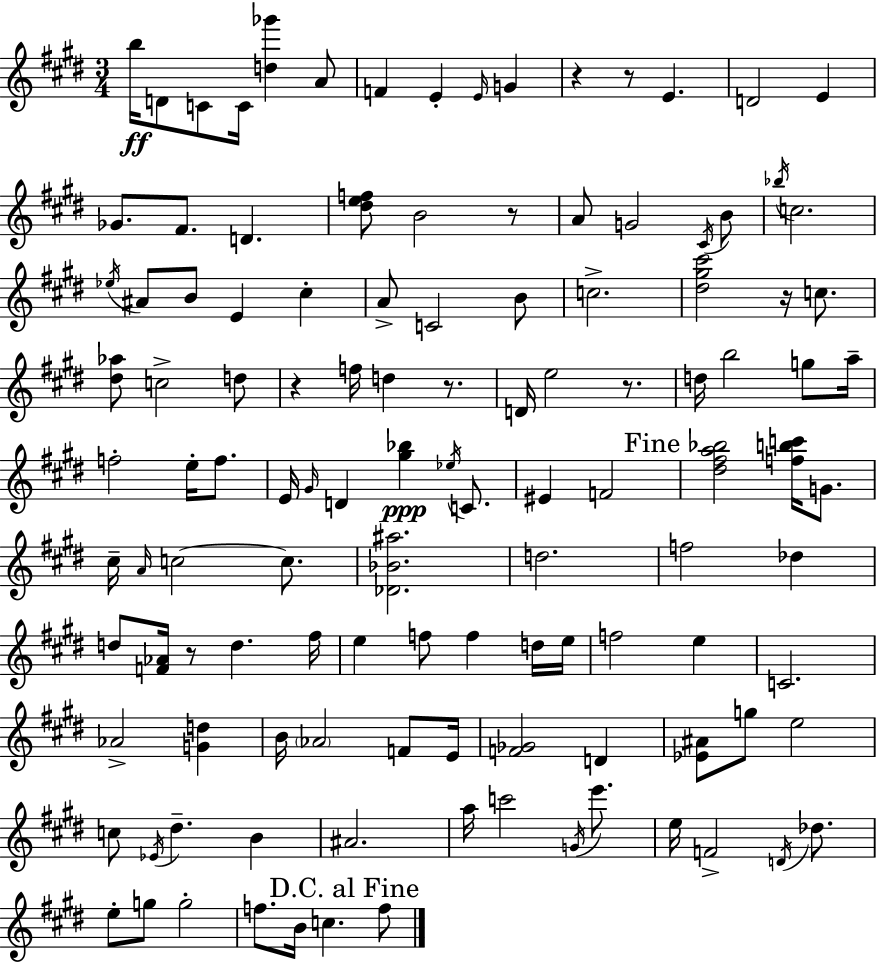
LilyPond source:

{
  \clef treble
  \numericTimeSignature
  \time 3/4
  \key e \major
  b''16\ff d'8 c'8 c'16 <d'' ges'''>4 a'8 | f'4 e'4-. \grace { e'16 } g'4 | r4 r8 e'4. | d'2 e'4 | \break ges'8. fis'8. d'4. | <dis'' e'' f''>8 b'2 r8 | a'8 g'2 \acciaccatura { cis'16 } b'8 | \acciaccatura { bes''16 } c''2. | \break \acciaccatura { ees''16 } ais'8 b'8 e'4 cis''4-. | a'8-> c'2 b'8 | c''2.-> | <dis'' gis'' cis'''>2 r16 c''8. | \break <dis'' aes''>8 c''2-> d''8 | r4 f''16 d''4 r8. | d'16 e''2 r8. | d''16 b''2 g''8 a''16-- | \break f''2-. e''16-. f''8. | e'16 \grace { gis'16 } d'4 <gis'' bes''>4\ppp \acciaccatura { ees''16 } c'8. | eis'4 f'2 | \once \override Score.RehearsalMark.break-visibility = #begin-of-line-invisible \once \override Score.RehearsalMark.self-alignment-X = #RIGHT \mark "Fine" <dis'' fis'' a'' bes''>2 <f'' b'' c'''>16 g'8. | \break cis''16-- \grace { a'16 } c''2~ c''8. | <des' bes' ais''>2. | d''2. | f''2 des''4 | \break d''8 <f' aes'>16 r8 d''4. fis''16 | e''4 f''8 f''4 d''16 e''16 | f''2 e''4 | c'2. | \break aes'2-> <g' d''>4 | b'16 \parenthesize aes'2 f'8 e'16 | <f' ges'>2 d'4 | <ees' ais'>8 g''8 e''2 | \break c''8 \acciaccatura { ees'16 } dis''4.-- b'4 | ais'2. | a''16 c'''2 \acciaccatura { g'16 } e'''8. | e''16 f'2-> \acciaccatura { d'16 } des''8. | \break e''8-. g''8 g''2-. | f''8. b'16 c''4. f''8 | \once \override Score.RehearsalMark.break-visibility = #begin-of-line-invisible \once \override Score.RehearsalMark.self-alignment-X = #RIGHT \mark "D.C. al Fine" \bar "|."
}